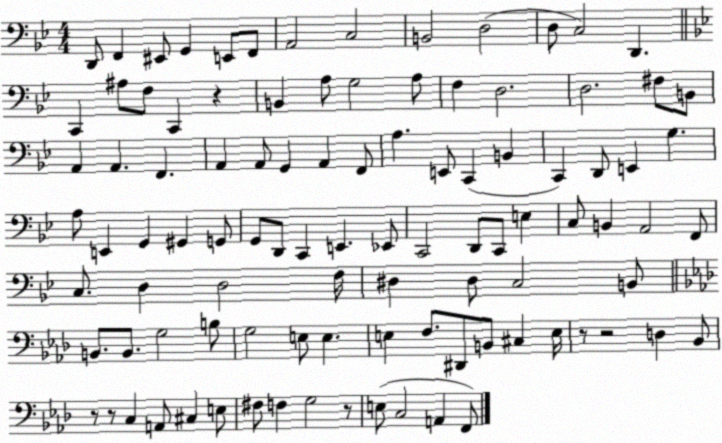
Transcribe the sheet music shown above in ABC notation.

X:1
T:
M:4/4
L:1/8
K:Bb clef=bass
D,, F,,2 ^E,, G,,2 =E,, F,, | A,,4 C,4 | =B,,4 (D,4 | D, C,4) D,,3 ||
K:Bb clef=bass
C,,2 ^A, F, C,,2 z2 | =B,,2 A, G,4 A, | F,2 D,6 | D,6 ^F, =B,, |
A,,2 A,,3 F,,3 | A,,2 A,, G,,2 A,,2 F,, | A,3 =E,, (C,,2 =B,,2 | C,,2) D,, =E,,2 G,3 |
A, =E,,2 G,,2 ^G,,2 =G,, | G,, D,, C,,2 =E,,3 _E,, | C,,4 D,, C,, =E,2 | C, =B,,2 A,,4 F,, |
C,3/2 D,2 D,4 F,/2 | ^D,2 ^D, C,4 =B,, ||
K:Ab clef=bass
=B,,3/2 =B,,3/2 G,4 =B, | G,4 =E, =E,3 | =E,2 F,3/2 ^D,, =B,, ^C,2 =E,/2 | z z4 =D,2 B,, |
z z C,2 =A,, ^C,2 =E, | ^F, =F,2 G,4 z | (=E, C,4 =A,,2 F,,) |]